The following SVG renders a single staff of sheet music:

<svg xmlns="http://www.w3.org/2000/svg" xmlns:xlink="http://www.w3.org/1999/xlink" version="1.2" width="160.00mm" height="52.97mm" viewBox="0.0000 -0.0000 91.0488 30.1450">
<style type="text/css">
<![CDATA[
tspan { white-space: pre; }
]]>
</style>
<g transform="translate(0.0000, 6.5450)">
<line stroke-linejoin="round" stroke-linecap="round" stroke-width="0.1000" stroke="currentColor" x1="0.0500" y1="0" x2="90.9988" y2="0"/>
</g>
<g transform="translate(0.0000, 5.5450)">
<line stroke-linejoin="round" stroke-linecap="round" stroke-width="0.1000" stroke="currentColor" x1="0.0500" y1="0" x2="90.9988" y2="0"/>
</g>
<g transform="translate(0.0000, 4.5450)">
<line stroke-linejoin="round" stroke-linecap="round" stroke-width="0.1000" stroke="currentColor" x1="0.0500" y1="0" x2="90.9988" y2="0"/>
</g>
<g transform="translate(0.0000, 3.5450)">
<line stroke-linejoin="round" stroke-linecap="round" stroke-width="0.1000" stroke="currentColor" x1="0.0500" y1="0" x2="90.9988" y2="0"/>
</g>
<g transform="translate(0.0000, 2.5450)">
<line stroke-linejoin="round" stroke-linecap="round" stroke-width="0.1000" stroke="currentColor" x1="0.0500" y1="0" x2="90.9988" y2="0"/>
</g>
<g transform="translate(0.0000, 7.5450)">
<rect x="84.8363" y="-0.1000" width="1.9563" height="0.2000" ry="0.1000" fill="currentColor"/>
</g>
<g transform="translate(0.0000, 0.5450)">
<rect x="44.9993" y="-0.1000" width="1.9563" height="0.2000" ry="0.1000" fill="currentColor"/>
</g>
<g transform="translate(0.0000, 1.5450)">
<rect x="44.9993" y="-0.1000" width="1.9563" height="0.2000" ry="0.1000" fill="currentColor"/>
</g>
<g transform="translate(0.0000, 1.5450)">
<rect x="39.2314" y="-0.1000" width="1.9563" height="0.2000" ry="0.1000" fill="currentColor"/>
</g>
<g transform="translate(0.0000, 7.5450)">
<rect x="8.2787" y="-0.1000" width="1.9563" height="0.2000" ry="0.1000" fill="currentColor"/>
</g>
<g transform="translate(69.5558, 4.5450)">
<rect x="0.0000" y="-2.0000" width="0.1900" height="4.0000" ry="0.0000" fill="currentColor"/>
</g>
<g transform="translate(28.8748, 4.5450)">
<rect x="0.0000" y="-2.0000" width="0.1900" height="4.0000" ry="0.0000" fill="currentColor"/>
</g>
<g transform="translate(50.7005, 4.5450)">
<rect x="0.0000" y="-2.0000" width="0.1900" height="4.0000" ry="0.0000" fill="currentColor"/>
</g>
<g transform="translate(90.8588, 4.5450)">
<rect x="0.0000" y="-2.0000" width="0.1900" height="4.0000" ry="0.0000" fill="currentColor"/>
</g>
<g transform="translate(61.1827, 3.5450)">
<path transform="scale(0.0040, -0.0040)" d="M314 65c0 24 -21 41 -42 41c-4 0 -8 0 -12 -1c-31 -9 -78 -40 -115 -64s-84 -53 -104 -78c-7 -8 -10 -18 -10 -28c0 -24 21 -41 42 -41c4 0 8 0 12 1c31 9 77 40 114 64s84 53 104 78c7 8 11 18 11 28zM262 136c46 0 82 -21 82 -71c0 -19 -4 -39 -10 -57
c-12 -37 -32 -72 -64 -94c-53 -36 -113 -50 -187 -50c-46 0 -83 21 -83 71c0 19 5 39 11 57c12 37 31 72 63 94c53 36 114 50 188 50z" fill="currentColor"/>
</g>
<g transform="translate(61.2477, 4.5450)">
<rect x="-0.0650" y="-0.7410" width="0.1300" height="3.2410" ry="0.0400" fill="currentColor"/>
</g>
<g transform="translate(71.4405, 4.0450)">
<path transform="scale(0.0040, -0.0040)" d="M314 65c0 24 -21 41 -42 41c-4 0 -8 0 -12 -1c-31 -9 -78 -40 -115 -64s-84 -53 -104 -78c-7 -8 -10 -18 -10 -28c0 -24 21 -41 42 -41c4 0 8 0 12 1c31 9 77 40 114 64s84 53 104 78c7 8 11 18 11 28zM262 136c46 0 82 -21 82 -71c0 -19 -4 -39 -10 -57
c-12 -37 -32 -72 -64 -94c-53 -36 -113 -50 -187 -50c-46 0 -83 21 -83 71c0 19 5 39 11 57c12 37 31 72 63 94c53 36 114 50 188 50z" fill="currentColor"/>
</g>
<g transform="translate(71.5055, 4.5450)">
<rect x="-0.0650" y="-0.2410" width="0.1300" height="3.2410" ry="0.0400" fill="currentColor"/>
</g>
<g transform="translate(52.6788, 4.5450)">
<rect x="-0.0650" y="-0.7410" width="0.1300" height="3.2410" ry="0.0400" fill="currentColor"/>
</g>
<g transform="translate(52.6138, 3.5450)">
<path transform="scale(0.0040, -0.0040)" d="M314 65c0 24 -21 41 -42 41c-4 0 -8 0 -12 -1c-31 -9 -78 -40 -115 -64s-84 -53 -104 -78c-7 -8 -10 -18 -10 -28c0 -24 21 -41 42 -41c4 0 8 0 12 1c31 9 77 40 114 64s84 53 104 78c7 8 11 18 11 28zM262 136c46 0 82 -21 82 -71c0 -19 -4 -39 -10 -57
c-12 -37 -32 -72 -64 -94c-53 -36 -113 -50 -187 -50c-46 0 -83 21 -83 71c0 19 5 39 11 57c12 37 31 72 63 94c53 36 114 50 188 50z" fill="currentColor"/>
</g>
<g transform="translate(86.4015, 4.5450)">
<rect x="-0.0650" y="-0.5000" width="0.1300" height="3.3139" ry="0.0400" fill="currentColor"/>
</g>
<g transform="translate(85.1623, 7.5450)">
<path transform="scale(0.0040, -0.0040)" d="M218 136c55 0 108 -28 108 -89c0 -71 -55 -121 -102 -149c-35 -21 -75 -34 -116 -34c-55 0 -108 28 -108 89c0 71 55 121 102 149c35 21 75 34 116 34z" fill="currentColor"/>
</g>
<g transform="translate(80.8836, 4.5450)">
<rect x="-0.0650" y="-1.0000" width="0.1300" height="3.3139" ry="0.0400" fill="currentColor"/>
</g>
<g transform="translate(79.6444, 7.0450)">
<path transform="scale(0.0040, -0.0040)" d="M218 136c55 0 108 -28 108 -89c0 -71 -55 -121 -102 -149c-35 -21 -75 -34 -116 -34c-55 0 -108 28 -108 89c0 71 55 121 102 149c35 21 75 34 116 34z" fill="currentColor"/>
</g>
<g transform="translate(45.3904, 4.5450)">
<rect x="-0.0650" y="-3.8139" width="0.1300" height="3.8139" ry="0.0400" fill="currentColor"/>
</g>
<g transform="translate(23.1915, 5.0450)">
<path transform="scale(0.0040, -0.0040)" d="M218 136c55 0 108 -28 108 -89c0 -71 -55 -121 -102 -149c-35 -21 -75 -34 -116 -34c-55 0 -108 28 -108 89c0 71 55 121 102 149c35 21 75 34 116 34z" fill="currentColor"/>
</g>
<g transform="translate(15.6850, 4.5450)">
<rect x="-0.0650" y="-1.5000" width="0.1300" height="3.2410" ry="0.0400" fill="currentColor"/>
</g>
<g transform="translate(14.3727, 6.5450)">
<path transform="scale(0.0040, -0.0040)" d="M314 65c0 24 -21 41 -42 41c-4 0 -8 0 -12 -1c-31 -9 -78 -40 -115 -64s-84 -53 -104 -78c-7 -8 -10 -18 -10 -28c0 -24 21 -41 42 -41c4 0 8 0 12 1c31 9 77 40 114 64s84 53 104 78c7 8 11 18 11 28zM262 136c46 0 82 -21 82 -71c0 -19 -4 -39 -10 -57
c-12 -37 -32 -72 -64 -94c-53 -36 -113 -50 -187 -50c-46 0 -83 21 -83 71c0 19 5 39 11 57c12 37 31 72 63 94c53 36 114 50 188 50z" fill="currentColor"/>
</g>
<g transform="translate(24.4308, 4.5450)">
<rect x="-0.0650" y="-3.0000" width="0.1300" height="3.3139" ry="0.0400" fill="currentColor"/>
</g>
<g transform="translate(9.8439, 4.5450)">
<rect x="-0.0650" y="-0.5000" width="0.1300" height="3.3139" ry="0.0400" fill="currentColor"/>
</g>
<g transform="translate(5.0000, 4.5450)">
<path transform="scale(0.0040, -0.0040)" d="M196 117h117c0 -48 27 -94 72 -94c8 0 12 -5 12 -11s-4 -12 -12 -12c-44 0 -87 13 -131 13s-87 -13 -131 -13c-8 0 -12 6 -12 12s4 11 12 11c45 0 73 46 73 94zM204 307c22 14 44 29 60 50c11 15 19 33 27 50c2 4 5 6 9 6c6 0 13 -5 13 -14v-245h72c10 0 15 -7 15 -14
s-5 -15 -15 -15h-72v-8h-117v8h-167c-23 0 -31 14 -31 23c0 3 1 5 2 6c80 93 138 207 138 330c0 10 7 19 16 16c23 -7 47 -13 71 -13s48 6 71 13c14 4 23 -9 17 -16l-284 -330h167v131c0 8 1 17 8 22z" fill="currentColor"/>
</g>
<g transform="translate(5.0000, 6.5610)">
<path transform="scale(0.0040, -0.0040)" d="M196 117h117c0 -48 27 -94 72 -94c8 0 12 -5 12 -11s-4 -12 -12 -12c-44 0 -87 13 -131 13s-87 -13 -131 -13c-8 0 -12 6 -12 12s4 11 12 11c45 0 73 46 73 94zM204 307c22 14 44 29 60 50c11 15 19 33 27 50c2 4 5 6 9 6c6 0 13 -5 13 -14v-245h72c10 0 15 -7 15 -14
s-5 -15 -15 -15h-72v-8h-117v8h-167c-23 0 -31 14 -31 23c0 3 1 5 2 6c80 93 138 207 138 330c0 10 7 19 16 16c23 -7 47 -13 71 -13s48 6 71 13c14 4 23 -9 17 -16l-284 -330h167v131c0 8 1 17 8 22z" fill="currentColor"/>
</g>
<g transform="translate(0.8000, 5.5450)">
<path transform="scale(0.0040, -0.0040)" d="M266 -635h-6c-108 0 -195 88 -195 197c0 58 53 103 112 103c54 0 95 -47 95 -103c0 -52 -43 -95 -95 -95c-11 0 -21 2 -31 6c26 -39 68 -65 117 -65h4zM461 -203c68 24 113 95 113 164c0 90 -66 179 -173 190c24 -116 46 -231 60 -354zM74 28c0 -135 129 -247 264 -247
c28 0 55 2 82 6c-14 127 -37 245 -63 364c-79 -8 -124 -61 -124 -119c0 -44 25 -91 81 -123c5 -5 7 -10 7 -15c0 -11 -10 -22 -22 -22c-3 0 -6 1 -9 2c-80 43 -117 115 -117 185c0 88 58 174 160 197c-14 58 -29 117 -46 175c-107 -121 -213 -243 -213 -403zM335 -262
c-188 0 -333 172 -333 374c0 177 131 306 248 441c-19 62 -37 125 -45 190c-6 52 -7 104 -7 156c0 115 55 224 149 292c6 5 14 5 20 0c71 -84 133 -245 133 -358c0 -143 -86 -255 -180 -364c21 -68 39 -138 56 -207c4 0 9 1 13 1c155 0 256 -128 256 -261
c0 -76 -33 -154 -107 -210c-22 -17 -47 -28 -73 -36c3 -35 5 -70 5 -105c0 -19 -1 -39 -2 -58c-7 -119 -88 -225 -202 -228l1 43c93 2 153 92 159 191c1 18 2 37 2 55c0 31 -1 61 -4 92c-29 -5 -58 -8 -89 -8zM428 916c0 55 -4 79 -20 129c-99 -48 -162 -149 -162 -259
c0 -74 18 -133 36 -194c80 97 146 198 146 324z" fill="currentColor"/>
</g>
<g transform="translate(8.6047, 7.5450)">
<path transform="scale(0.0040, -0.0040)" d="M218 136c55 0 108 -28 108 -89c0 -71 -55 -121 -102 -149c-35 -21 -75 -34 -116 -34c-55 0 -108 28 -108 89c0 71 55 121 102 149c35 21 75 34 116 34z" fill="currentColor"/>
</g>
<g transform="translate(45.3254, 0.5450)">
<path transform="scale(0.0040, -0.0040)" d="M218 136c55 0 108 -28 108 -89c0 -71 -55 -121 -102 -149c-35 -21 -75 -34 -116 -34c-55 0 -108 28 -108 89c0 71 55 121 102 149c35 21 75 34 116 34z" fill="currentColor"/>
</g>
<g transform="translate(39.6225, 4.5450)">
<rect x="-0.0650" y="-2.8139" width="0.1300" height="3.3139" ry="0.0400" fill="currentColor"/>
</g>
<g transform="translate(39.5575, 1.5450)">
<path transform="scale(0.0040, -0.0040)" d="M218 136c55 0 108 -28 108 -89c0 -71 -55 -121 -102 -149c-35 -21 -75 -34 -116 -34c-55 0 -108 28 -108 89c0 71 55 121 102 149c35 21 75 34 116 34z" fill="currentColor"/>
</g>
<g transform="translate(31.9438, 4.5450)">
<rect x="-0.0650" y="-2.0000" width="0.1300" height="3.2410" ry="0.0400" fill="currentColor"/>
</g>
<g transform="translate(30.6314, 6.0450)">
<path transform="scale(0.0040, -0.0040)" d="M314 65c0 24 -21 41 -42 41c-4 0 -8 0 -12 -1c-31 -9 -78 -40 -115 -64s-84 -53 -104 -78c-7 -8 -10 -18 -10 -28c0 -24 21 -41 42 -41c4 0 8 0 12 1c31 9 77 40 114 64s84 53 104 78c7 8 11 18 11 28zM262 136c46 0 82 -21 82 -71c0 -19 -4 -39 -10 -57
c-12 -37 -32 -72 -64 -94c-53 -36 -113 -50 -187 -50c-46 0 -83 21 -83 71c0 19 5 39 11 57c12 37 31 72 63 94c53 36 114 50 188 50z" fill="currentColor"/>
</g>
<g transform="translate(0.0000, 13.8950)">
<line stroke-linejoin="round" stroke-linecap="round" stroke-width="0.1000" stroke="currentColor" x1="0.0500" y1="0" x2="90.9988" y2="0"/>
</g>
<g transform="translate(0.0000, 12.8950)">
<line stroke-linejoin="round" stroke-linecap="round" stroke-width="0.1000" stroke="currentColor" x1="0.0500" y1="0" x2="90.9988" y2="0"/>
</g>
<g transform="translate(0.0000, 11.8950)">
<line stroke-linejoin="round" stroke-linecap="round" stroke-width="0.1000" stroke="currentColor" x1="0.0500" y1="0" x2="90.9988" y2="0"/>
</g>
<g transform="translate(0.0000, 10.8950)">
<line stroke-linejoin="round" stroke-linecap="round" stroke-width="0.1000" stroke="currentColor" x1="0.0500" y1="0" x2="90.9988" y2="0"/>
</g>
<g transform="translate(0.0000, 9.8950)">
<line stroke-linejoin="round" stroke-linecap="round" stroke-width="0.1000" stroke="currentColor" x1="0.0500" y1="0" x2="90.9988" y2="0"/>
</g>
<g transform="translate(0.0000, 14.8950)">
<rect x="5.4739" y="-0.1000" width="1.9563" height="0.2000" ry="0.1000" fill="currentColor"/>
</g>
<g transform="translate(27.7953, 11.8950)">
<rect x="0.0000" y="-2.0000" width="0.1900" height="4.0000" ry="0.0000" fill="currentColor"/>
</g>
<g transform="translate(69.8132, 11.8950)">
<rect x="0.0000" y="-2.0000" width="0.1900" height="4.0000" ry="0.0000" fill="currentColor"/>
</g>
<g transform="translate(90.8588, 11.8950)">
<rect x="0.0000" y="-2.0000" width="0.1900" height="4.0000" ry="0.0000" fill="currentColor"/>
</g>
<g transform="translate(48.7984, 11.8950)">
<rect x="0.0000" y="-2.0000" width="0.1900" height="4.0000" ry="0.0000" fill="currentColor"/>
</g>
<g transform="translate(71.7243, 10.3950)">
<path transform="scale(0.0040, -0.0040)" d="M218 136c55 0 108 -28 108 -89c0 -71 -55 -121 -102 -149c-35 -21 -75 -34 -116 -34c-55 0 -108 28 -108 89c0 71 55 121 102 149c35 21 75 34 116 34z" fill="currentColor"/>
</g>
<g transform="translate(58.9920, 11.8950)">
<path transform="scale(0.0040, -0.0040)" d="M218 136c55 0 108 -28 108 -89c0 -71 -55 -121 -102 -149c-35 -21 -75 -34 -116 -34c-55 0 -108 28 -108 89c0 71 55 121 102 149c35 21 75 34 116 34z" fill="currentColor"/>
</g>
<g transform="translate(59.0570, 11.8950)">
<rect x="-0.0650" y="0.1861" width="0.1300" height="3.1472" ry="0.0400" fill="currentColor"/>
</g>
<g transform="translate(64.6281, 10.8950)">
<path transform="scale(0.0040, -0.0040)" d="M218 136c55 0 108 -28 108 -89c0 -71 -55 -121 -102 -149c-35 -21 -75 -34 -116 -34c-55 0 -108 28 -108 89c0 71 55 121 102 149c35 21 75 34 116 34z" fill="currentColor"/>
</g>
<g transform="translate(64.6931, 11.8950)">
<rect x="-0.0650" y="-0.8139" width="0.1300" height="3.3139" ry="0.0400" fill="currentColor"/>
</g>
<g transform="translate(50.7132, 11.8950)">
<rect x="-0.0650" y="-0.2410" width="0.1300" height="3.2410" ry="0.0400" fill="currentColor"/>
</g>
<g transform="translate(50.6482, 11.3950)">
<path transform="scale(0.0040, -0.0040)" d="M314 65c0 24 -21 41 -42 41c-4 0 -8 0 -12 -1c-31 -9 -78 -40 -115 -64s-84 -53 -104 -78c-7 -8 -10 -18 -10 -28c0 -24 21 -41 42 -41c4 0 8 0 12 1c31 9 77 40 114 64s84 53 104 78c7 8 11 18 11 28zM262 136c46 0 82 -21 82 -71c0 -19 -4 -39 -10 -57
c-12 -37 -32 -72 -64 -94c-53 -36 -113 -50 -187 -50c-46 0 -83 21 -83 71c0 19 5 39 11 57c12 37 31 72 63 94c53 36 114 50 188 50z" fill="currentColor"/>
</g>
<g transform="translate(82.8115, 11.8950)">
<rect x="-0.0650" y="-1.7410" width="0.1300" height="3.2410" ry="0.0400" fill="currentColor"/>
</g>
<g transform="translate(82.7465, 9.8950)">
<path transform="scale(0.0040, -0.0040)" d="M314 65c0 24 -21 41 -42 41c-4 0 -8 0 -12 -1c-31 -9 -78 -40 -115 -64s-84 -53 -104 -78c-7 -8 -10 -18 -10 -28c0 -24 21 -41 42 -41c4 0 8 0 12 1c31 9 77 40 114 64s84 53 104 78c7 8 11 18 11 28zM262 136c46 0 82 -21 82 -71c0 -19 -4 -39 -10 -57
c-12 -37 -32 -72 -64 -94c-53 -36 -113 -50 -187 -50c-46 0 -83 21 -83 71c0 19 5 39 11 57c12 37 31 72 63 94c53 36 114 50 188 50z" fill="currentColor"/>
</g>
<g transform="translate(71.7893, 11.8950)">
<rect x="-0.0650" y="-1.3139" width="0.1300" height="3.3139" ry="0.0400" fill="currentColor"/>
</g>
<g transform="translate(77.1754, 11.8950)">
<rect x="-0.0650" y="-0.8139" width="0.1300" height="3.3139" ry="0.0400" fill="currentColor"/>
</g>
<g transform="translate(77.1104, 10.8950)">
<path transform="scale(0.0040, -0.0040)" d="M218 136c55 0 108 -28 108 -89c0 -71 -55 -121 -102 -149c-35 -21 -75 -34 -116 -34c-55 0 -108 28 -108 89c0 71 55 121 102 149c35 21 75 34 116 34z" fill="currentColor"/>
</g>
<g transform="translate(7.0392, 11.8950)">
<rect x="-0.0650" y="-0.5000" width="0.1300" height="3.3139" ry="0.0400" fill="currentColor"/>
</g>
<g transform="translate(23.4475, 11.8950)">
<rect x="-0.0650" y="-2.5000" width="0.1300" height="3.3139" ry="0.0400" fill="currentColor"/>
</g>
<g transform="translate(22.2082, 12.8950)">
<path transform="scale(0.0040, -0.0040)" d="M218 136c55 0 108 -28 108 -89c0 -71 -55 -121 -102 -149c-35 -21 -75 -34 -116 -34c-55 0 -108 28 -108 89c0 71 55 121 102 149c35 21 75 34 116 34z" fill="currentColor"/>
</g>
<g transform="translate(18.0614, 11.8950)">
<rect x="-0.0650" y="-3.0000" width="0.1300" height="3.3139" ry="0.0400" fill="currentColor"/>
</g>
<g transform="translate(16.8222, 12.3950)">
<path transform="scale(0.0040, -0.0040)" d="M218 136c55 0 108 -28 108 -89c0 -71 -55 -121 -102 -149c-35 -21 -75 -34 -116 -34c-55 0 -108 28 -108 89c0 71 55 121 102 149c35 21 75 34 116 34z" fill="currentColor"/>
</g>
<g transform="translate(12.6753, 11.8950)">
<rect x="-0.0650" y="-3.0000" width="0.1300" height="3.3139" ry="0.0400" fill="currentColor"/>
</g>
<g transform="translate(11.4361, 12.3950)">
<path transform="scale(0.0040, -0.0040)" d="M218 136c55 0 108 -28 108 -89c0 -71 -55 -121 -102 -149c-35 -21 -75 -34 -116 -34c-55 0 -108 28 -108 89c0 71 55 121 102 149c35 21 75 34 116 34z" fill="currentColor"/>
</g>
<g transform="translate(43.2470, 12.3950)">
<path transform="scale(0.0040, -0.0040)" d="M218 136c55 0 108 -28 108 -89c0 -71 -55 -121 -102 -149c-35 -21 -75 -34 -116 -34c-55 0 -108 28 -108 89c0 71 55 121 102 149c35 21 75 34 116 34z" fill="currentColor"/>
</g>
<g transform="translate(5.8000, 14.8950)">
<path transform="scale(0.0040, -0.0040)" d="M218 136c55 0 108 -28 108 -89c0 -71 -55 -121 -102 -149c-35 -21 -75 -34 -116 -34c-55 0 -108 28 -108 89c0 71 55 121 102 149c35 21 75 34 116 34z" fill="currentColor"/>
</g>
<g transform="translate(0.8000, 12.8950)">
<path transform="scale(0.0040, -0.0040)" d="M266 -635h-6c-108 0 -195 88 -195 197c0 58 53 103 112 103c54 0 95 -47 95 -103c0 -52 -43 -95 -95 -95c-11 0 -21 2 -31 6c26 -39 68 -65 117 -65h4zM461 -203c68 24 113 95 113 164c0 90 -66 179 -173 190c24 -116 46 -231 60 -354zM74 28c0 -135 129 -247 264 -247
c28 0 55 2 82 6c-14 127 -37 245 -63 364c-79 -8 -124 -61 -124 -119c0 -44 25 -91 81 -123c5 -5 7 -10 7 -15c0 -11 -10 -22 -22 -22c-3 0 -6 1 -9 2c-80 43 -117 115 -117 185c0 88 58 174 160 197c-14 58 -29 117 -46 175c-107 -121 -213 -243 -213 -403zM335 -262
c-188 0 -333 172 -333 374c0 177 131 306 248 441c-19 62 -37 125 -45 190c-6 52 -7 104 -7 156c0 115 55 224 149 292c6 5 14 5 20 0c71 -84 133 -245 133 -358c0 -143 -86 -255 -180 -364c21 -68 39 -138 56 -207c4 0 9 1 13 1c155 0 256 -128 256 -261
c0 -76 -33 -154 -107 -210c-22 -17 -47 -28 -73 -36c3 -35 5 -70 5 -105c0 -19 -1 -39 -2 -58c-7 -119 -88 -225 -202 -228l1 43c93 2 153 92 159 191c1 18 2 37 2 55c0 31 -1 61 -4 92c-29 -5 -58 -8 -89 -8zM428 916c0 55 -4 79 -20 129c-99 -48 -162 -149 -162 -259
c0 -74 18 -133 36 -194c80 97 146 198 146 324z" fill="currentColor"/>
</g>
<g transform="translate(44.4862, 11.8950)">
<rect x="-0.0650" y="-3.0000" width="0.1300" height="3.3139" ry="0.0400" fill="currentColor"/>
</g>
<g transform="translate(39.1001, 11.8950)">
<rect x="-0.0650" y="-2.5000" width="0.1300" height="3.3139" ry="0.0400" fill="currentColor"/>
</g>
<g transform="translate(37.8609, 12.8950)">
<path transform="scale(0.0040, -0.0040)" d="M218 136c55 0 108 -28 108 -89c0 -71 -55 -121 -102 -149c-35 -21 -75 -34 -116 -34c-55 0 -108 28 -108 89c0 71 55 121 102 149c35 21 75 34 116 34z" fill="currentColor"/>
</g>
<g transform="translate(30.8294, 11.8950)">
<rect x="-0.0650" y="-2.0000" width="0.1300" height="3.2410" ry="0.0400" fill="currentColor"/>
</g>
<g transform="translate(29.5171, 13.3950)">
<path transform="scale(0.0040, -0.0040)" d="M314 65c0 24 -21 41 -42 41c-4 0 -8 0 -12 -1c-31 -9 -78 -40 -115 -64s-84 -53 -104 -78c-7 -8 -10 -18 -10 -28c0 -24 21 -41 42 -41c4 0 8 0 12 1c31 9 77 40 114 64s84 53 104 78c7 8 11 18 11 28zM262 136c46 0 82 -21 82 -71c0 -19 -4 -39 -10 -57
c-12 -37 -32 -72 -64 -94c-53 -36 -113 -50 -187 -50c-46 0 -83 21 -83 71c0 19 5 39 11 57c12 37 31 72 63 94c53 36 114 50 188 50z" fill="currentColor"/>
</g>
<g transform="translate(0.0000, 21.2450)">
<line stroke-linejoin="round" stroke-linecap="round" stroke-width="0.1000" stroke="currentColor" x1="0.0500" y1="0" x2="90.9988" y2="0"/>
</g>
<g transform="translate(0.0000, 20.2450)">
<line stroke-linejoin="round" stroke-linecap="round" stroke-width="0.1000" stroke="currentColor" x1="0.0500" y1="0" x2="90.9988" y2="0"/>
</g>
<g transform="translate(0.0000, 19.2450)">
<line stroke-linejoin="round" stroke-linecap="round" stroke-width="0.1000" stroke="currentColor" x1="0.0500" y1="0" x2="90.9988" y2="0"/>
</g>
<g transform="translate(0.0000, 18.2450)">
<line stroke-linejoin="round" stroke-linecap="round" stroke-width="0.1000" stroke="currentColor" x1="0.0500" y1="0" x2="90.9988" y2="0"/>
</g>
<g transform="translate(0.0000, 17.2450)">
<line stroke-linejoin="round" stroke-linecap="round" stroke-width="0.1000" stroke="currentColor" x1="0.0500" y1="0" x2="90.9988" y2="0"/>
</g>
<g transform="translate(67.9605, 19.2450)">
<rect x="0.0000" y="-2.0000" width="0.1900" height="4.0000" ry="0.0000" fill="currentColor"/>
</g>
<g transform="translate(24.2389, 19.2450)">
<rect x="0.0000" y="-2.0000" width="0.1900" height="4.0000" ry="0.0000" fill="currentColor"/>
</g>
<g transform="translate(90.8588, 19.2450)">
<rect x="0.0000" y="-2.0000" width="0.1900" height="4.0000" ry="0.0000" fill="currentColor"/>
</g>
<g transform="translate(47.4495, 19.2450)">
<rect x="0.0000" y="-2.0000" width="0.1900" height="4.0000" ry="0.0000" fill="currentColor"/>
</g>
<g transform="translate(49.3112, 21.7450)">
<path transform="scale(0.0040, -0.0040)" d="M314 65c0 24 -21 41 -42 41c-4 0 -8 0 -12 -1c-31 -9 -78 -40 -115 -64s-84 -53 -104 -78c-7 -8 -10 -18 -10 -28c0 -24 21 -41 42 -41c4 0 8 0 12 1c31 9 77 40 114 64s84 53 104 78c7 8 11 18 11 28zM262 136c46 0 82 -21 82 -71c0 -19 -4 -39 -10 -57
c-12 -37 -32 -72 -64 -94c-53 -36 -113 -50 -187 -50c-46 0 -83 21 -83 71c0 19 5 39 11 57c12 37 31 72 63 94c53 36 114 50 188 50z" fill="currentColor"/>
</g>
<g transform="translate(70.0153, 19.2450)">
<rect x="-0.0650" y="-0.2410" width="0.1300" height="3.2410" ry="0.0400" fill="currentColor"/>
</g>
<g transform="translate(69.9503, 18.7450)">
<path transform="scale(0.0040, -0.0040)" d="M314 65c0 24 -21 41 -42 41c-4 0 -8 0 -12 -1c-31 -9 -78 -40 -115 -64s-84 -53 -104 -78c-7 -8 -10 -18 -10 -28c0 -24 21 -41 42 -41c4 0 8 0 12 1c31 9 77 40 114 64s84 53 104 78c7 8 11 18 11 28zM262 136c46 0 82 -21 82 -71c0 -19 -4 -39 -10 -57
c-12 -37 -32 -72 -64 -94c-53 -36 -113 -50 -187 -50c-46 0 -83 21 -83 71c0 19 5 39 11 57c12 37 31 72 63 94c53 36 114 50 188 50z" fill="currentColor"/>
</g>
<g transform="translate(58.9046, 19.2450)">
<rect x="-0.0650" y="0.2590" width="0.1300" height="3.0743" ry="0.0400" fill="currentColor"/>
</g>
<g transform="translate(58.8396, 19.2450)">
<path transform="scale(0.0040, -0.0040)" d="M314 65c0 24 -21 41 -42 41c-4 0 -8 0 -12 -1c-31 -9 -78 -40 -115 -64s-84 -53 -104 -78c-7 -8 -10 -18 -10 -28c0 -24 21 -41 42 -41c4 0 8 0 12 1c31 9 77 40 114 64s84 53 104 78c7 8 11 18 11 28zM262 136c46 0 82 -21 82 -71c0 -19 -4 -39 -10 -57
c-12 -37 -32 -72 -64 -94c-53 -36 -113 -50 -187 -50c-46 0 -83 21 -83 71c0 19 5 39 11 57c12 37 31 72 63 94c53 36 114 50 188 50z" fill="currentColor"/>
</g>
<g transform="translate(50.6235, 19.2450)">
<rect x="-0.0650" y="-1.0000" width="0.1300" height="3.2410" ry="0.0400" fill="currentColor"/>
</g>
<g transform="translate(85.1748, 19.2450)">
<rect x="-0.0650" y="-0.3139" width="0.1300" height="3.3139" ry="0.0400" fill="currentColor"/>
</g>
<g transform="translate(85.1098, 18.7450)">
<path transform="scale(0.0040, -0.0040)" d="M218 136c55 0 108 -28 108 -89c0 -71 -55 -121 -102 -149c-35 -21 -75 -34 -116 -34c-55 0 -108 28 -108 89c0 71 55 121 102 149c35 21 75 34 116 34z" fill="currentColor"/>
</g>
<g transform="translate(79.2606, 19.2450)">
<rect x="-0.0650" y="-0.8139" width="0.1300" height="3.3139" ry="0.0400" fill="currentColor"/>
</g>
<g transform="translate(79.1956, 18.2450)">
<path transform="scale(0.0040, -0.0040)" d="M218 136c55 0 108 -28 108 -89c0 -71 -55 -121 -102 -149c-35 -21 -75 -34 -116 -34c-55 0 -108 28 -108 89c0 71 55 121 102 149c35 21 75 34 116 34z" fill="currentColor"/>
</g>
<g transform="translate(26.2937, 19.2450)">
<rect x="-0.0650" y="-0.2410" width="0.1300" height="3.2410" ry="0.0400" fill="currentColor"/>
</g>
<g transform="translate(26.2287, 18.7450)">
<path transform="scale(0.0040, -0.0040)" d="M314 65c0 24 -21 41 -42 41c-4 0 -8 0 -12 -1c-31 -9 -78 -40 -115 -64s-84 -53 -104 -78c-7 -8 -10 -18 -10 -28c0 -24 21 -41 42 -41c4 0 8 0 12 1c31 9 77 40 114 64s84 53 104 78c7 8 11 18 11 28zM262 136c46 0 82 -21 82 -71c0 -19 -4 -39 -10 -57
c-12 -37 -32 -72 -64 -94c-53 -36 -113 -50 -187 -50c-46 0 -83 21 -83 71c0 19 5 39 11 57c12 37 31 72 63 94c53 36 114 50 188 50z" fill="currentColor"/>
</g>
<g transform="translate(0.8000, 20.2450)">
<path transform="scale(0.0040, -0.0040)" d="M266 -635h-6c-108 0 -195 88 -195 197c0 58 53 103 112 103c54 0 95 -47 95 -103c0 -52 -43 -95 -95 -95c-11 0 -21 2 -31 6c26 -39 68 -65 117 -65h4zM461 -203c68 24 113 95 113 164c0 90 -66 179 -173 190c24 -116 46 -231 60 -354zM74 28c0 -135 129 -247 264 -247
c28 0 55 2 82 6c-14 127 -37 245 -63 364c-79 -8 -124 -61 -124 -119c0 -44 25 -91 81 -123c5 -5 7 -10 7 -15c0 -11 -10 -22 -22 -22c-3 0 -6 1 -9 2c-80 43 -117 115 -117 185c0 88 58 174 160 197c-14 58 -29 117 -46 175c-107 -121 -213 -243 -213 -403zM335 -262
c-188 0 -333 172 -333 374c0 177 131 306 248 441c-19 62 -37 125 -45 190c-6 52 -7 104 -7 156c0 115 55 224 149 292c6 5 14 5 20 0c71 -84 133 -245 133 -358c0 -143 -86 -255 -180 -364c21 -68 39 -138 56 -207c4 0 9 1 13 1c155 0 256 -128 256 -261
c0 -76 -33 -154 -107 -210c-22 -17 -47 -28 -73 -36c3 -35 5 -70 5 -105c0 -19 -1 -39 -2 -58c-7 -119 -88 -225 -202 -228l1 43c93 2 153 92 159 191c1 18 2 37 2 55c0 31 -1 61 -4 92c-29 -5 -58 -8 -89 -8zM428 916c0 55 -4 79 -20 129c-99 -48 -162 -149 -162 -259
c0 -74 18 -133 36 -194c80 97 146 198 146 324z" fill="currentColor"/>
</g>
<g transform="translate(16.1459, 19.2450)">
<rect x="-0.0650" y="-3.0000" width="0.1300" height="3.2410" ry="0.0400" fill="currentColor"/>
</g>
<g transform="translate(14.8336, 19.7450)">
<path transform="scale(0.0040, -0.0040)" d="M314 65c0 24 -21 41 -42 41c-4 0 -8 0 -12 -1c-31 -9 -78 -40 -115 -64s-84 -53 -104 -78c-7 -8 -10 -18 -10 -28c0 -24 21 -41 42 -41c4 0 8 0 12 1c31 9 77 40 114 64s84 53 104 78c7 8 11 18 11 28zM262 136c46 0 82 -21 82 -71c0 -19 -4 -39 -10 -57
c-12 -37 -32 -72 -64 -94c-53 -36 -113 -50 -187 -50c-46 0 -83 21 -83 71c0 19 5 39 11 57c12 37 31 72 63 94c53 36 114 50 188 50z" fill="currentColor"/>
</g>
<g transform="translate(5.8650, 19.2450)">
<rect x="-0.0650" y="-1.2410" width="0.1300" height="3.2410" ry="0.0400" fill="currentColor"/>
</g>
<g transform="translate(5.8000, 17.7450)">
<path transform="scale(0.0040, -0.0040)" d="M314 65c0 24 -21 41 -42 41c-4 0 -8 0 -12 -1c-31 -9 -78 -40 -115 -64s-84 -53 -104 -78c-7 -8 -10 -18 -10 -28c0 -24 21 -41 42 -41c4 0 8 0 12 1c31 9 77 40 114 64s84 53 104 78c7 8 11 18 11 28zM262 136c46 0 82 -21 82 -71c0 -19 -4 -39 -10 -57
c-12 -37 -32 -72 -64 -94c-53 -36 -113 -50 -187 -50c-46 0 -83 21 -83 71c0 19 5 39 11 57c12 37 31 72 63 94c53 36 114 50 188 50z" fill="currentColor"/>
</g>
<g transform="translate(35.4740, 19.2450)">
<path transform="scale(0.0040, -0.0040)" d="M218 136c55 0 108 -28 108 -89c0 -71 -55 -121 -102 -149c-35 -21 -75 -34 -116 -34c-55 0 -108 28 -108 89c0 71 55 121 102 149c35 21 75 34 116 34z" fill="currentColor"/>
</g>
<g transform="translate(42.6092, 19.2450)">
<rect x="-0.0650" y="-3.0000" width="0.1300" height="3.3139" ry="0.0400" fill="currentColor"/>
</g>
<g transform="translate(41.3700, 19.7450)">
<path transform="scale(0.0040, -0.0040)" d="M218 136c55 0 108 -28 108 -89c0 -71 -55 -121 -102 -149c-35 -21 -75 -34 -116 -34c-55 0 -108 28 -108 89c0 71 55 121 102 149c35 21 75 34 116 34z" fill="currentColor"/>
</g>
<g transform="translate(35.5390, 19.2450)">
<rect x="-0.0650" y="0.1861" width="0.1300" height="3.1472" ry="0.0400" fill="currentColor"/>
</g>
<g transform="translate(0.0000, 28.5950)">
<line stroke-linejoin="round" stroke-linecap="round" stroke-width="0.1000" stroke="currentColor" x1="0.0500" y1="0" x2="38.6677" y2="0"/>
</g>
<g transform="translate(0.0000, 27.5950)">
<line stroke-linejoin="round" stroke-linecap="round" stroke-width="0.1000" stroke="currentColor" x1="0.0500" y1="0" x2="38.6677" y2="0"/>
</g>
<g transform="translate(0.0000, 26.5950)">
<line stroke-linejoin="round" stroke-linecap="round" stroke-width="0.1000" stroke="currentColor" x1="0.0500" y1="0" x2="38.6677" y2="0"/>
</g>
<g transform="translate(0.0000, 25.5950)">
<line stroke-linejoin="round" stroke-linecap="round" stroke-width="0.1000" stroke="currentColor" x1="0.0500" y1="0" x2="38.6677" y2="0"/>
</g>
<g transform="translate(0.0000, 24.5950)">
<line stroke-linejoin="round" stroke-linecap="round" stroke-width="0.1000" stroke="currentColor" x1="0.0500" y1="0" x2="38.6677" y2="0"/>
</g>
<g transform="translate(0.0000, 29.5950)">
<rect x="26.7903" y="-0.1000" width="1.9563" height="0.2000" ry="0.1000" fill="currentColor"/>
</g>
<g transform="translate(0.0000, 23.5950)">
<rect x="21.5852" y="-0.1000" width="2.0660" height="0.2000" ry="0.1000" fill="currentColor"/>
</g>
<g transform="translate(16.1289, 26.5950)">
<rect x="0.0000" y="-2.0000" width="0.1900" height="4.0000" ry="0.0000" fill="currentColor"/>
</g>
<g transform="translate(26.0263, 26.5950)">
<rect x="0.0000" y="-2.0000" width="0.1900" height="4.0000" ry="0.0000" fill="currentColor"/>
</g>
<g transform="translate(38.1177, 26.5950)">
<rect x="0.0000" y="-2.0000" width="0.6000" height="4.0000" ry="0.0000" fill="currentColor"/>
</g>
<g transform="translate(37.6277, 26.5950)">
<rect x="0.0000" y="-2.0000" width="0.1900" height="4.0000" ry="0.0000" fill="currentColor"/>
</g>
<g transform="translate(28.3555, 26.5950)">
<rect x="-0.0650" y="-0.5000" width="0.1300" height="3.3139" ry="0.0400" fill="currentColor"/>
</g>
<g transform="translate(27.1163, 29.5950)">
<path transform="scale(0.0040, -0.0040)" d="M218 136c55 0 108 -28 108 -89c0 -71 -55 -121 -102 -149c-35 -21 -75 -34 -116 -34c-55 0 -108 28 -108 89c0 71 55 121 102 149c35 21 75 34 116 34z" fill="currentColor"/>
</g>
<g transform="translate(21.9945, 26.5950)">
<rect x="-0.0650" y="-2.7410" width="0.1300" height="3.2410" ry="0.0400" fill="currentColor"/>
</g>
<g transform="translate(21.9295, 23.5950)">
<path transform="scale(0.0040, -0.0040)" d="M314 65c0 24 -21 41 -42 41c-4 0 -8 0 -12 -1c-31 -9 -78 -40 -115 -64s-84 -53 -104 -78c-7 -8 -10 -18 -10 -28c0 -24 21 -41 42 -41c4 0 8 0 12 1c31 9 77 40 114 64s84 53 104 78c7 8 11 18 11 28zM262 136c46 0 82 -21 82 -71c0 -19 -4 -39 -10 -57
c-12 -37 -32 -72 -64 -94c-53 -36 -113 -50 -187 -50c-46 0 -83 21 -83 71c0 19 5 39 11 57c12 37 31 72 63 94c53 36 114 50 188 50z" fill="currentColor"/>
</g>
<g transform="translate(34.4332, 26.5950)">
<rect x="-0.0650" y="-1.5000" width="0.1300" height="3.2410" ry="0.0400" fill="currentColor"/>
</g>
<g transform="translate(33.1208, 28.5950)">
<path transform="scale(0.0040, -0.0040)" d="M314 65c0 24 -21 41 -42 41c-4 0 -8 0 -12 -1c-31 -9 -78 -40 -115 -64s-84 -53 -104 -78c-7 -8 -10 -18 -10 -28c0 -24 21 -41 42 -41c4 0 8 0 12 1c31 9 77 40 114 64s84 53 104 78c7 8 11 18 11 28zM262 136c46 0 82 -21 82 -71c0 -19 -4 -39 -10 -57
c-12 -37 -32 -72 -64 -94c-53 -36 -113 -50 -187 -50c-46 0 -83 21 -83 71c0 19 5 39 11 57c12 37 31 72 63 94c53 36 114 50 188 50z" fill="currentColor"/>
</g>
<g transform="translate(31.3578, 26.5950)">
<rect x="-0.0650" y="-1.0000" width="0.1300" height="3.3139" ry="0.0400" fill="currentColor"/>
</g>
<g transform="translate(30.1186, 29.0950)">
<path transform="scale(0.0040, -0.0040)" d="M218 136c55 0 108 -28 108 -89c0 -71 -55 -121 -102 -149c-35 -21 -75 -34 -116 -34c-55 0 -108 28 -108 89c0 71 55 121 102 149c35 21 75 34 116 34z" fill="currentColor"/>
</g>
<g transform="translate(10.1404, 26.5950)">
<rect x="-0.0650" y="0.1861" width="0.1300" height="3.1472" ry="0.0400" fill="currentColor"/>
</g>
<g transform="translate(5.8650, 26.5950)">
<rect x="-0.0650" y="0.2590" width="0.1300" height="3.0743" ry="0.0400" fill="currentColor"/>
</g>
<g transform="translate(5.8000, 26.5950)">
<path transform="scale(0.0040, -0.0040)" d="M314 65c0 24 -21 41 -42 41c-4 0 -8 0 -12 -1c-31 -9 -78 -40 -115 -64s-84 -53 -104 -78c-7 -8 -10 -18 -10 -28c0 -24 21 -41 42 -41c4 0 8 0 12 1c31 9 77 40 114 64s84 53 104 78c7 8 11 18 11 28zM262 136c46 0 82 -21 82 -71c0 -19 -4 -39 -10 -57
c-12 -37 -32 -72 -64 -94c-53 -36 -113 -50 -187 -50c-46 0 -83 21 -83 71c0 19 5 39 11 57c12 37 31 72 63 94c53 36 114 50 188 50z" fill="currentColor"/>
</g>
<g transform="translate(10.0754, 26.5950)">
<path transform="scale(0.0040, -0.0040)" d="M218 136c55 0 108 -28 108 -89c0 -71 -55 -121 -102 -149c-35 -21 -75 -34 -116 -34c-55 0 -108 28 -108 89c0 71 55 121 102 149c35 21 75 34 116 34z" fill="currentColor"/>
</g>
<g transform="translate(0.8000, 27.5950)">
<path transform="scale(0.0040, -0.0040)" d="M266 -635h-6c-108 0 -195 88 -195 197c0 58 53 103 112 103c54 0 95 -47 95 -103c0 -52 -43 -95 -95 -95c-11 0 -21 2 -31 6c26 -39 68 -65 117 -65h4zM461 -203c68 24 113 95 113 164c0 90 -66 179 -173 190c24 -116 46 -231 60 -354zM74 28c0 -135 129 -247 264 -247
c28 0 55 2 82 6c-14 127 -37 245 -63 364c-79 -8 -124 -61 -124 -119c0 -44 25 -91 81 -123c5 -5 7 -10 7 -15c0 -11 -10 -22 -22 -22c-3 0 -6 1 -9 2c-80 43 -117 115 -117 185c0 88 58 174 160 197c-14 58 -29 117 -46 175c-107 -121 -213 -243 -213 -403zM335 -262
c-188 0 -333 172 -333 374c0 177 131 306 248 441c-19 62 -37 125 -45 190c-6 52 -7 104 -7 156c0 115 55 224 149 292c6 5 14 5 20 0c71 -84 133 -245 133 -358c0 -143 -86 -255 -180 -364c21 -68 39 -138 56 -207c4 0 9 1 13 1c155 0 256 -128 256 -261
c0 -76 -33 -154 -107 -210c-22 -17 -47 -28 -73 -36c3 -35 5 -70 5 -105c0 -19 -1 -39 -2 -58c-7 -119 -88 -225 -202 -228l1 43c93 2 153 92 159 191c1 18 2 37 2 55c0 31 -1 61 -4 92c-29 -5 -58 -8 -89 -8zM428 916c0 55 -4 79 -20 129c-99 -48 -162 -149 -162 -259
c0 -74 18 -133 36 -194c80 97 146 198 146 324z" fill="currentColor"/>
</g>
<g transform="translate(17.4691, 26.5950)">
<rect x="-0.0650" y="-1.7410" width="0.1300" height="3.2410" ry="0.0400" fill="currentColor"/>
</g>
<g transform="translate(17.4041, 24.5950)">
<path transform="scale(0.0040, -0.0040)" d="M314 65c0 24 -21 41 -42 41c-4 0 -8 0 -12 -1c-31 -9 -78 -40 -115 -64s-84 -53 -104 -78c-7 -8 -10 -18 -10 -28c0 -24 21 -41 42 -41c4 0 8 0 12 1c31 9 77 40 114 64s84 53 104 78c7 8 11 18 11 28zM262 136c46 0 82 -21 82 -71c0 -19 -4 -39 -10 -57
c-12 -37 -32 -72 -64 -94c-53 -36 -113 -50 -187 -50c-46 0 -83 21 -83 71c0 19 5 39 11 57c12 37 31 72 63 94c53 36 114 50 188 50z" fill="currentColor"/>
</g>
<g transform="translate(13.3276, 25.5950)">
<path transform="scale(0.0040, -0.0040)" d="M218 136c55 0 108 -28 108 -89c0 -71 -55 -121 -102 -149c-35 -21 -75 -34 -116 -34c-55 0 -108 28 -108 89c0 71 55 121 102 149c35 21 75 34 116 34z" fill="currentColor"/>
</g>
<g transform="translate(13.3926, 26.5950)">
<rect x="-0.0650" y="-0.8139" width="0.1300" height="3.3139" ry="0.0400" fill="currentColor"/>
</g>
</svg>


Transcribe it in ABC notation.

X:1
T:
M:4/4
L:1/8
K:C
C2 E4 A2 | F4 a2 c'2 | d4 d4 | c4 D2 C2 |
C2 A2 A2 G2 | F4 G2 A2 | c4 B2 d2 | e2 d2 f4 |
e4 A4 | c4 B2 A2 | D4 B4 | c4 d2 c2 |
B4 B2 d2 | f4 a4 | C2 D2 E4 |]